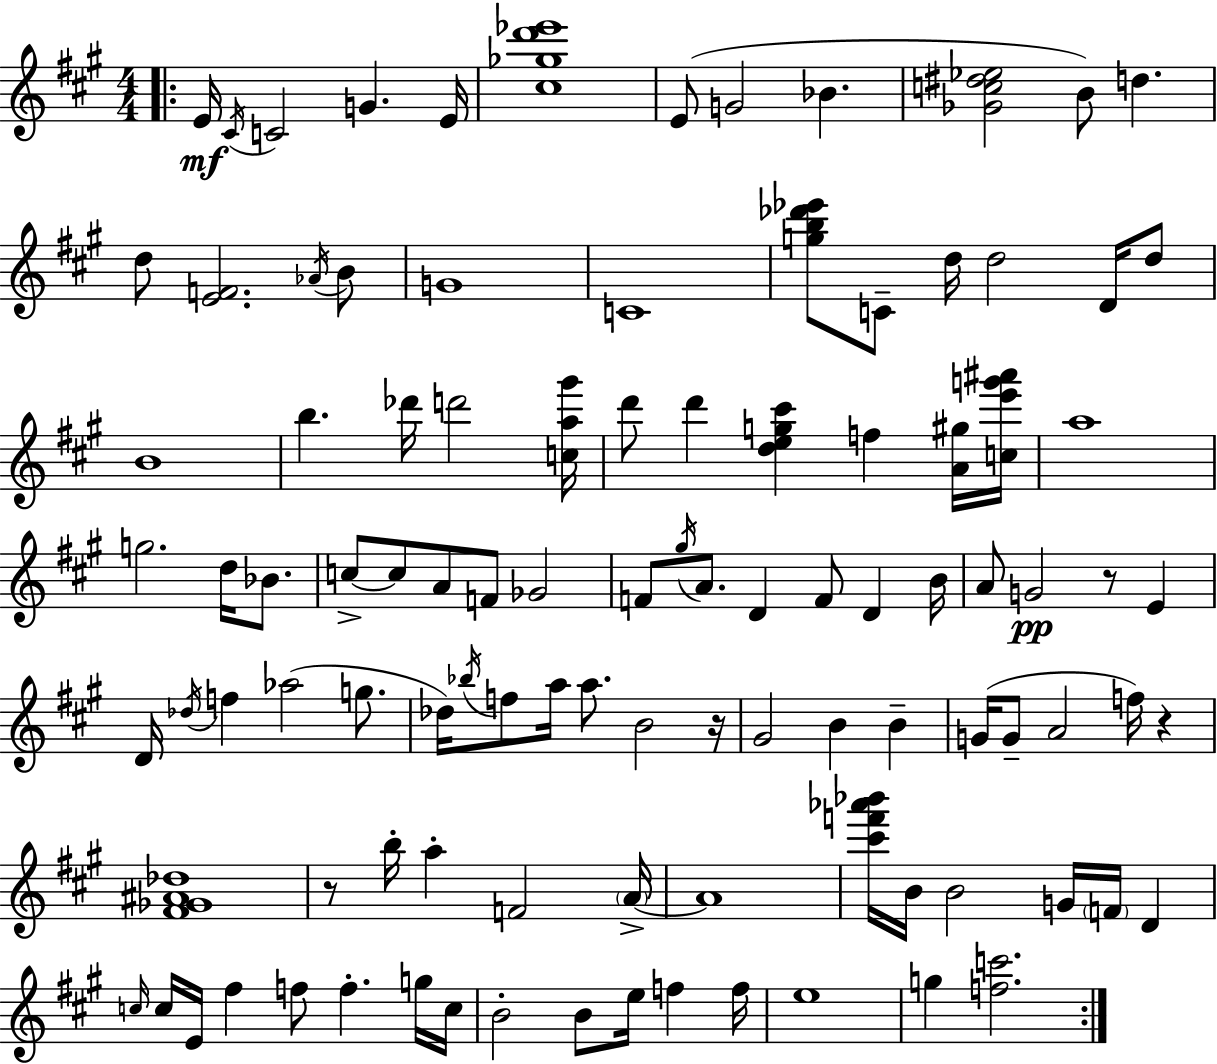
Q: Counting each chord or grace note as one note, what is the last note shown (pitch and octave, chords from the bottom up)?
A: [F5,C6]